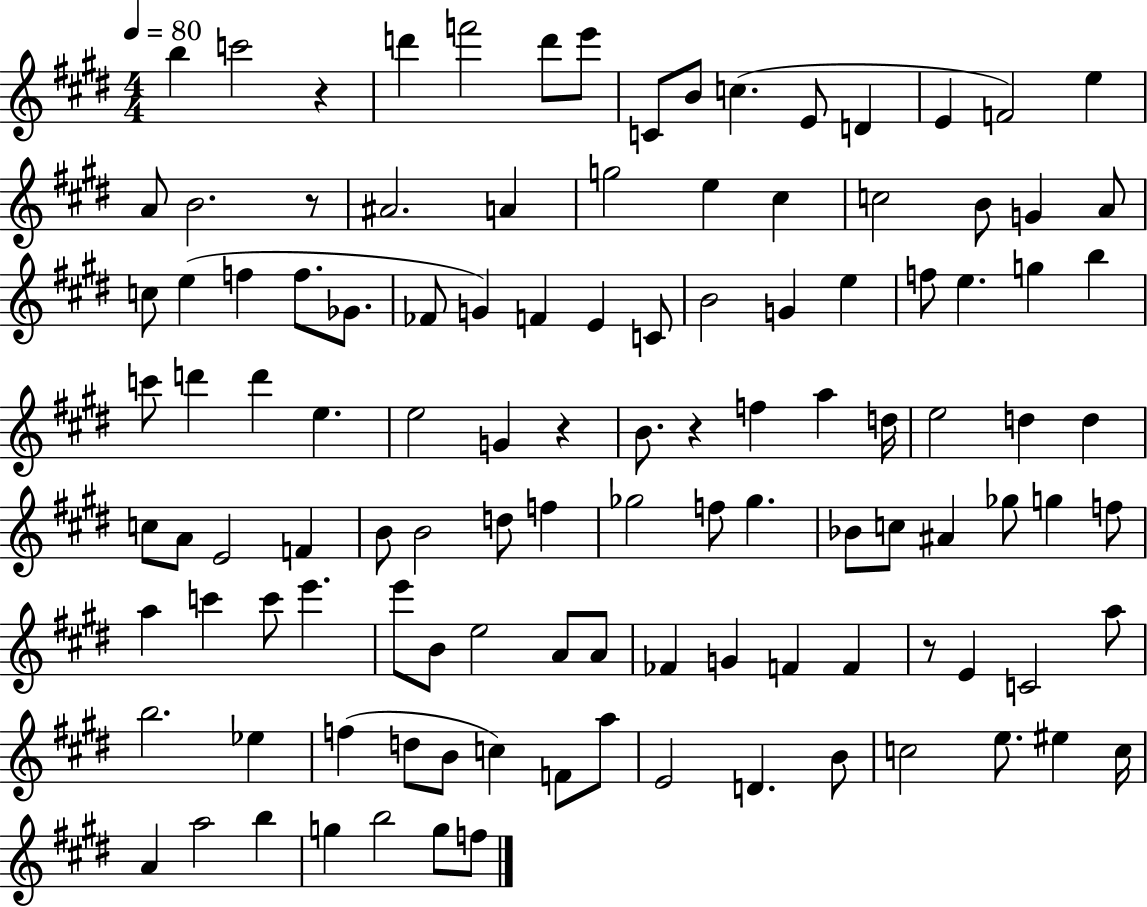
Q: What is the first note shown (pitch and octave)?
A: B5